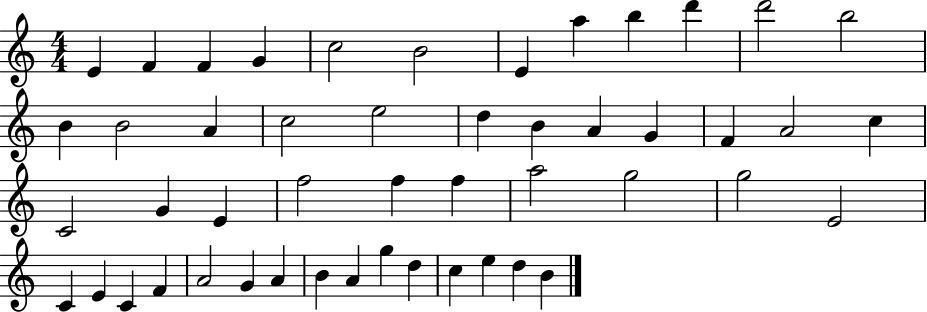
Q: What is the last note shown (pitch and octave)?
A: B4